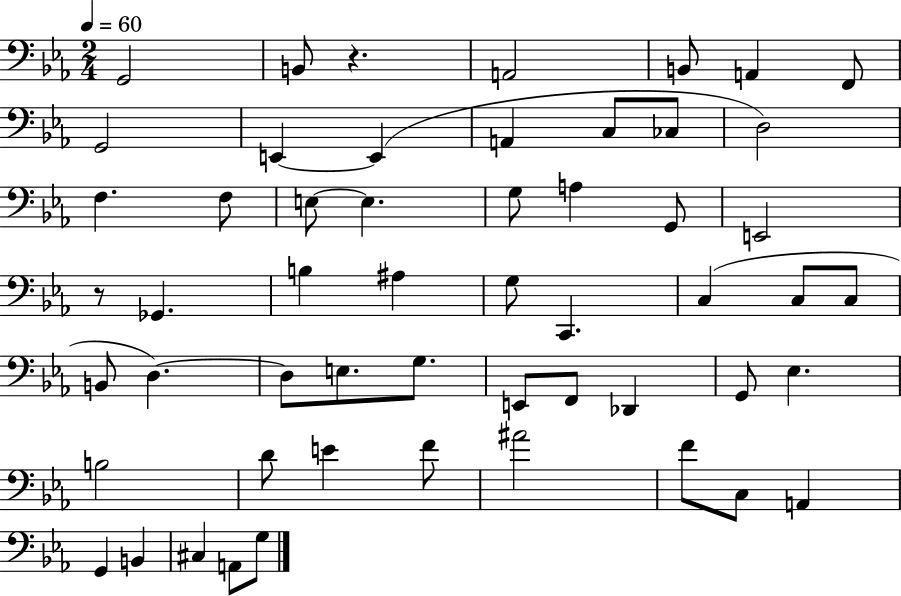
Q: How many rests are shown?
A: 2